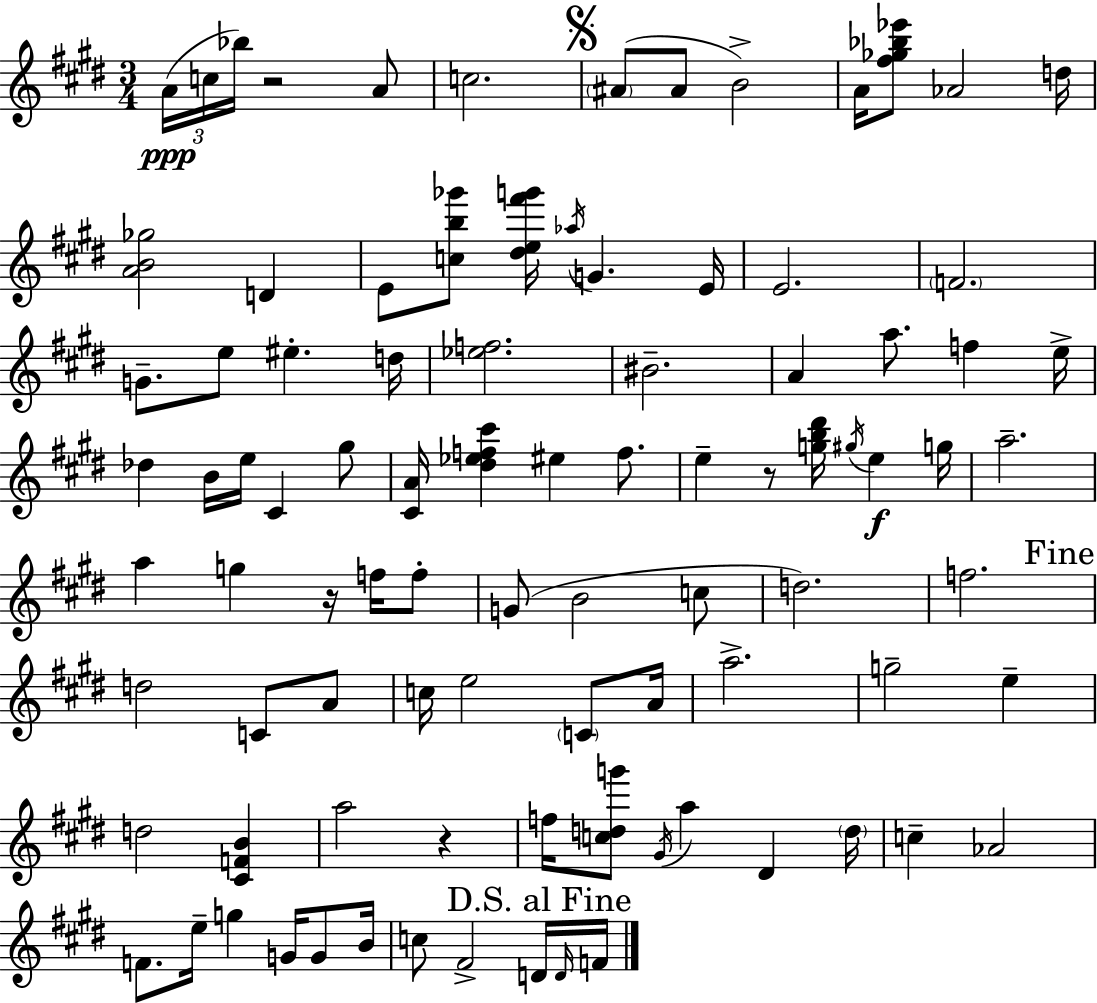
{
  \clef treble
  \numericTimeSignature
  \time 3/4
  \key e \major
  \tuplet 3/2 { a'16(\ppp c''16 bes''16) } r2 a'8 | c''2. | \mark \markup { \musicglyph "scripts.segno" } \parenthesize ais'8( ais'8 b'2->) | a'16 <fis'' ges'' bes'' ees'''>8 aes'2 d''16 | \break <a' b' ges''>2 d'4 | e'8 <c'' b'' ges'''>8 <dis'' e'' fis''' g'''>16 \acciaccatura { aes''16 } g'4. e'16 | e'2. | \parenthesize f'2. | \break g'8.-- e''8 eis''4.-. d''16 | <ees'' f''>2. | bis'2.-- | a'4 a''8. f''4 e''16-> | \break des''4 b'16 e''16 cis'4 gis''8 | <cis' a'>16 <dis'' ees'' f'' cis'''>4 eis''4 f''8. | e''4-- r8 <g'' b'' dis'''>16 \acciaccatura { gis''16 } e''4\f g''16 | a''2.-- | \break a''4 g''4 r16 f''16 f''8-. | g'8( b'2 c''8 | d''2.) | f''2. | \break \once \override Score.RehearsalMark.break-visibility = #begin-of-line-invisible \once \override Score.RehearsalMark.self-alignment-X = #RIGHT \mark "Fine" d''2 c'8 a'8 | c''16 e''2 \parenthesize c'8 a'16 | a''2.-> | g''2-- e''4-- | \break d''2 <cis' f' b'>4 | a''2 r4 | f''16 <c'' d'' g'''>8 \acciaccatura { gis'16 } a''4 dis'4 \parenthesize d''16 | c''4-- aes'2 | \break f'8. e''16-- g''4 g'16 g'8 b'16 | c''8 fis'2-> d'16 \grace { d'16 } f'16 | \once \override Score.RehearsalMark.break-visibility = #begin-of-line-invisible \once \override Score.RehearsalMark.self-alignment-X = #RIGHT \mark "D.S. al Fine" \bar "|."
}